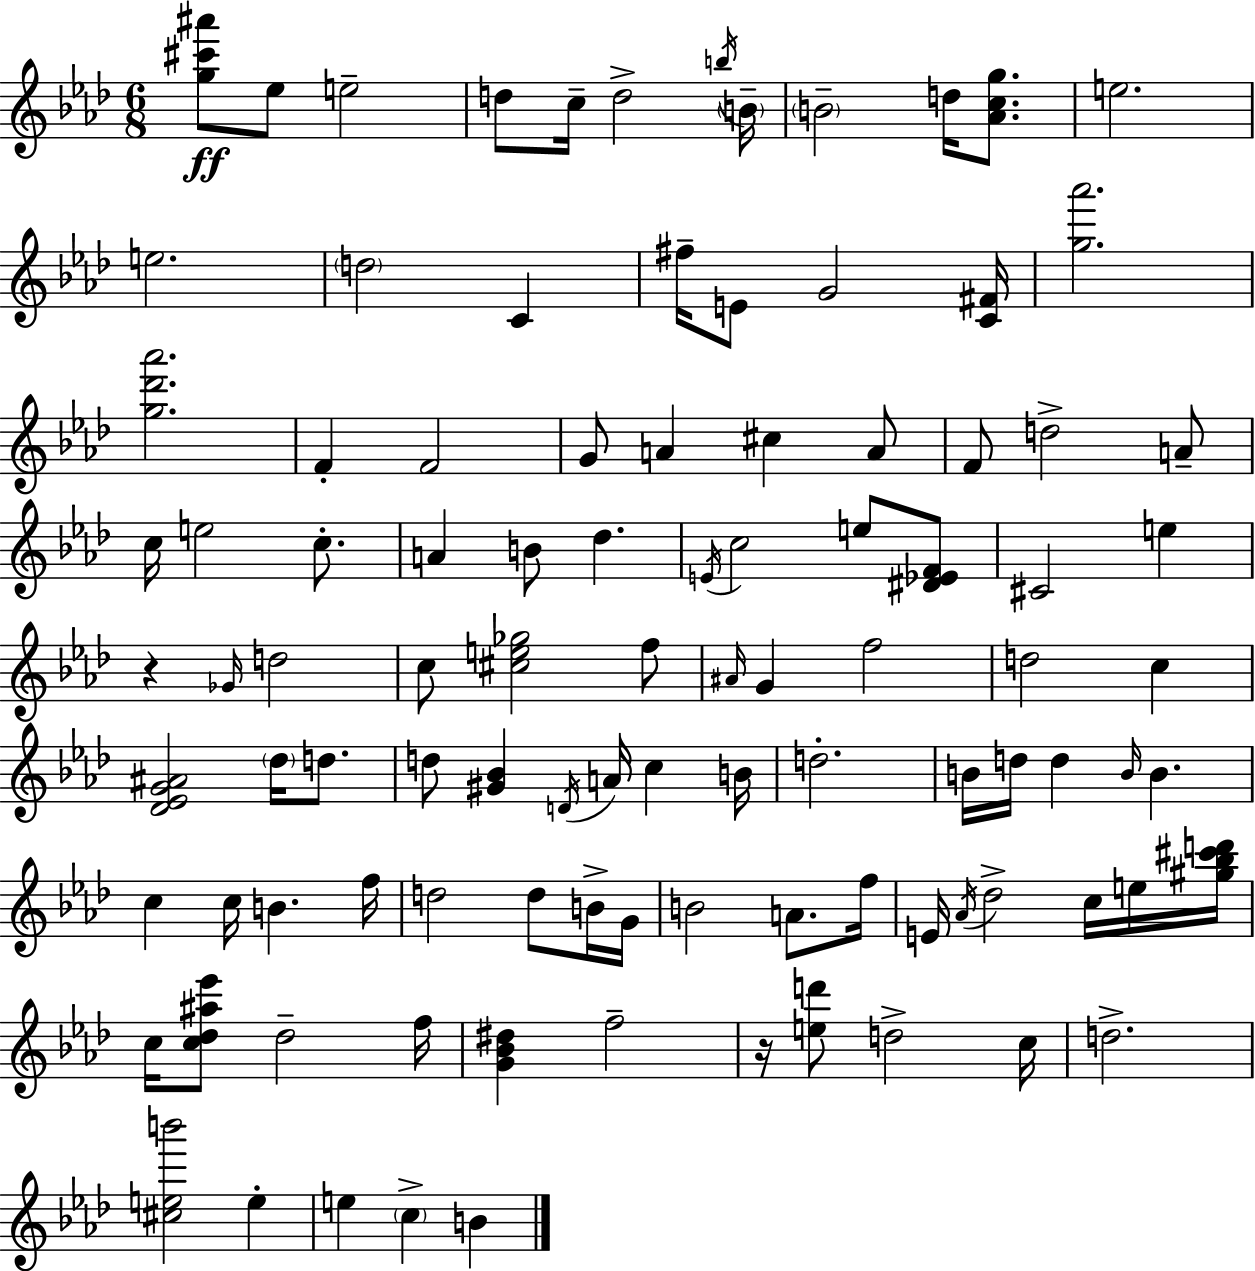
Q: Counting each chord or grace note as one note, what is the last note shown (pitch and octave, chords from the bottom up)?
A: B4